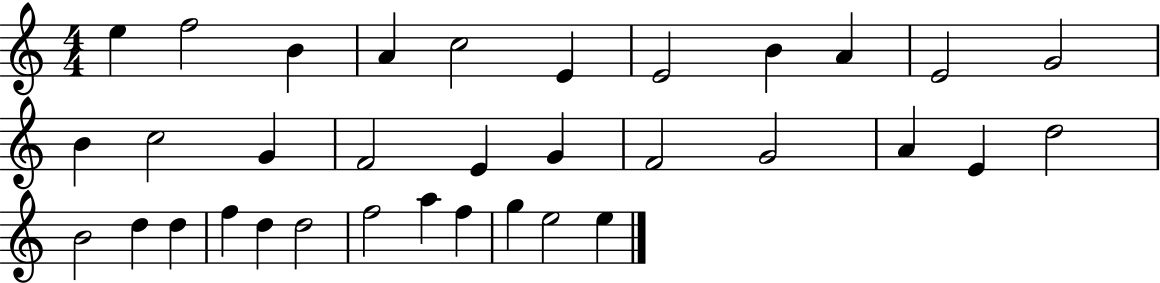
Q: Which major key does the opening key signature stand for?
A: C major